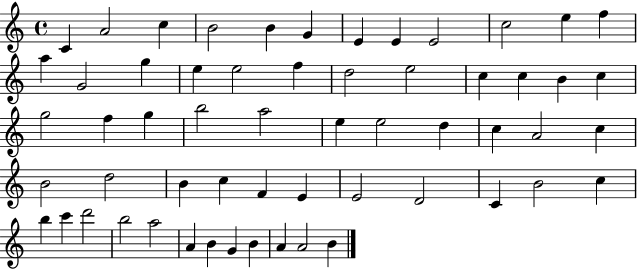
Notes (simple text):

C4/q A4/h C5/q B4/h B4/q G4/q E4/q E4/q E4/h C5/h E5/q F5/q A5/q G4/h G5/q E5/q E5/h F5/q D5/h E5/h C5/q C5/q B4/q C5/q G5/h F5/q G5/q B5/h A5/h E5/q E5/h D5/q C5/q A4/h C5/q B4/h D5/h B4/q C5/q F4/q E4/q E4/h D4/h C4/q B4/h C5/q B5/q C6/q D6/h B5/h A5/h A4/q B4/q G4/q B4/q A4/q A4/h B4/q